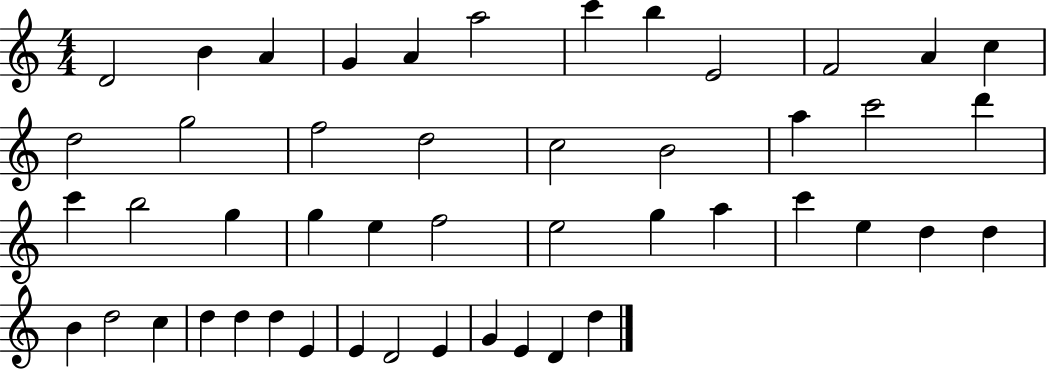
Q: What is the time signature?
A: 4/4